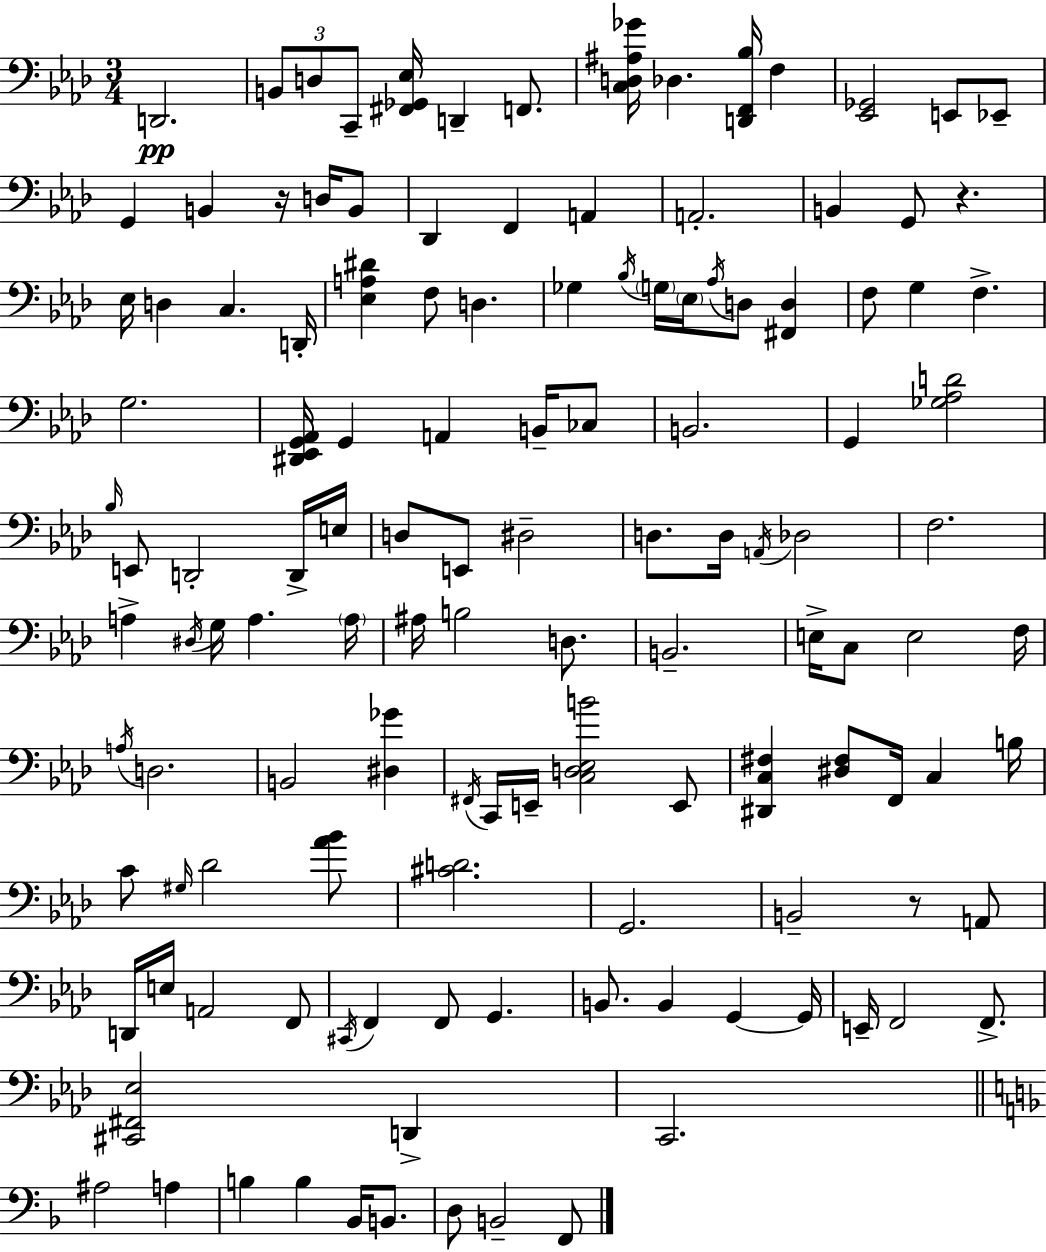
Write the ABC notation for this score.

X:1
T:
M:3/4
L:1/8
K:Fm clef=bass
!pp!=D,,6 | (3=B,, =D, !tenuto!C,, [^F,,_G,,E,]/2 !tenuto!=D,,2 =F,,3/2 | [C,=D,^A,_G]/2 _D,3 [=D,,F,,B,]/2 F,2 | [E,,_G,,]4 =E,, !tenuto!_E,, |
G,,2 =B,,2 z/2 =D,/2 =B,, | D,,2 F,,2 =A,,2 | .=A,,6 | =B,,2 G,, z3 |
E,/2 =D,2 C,3 .=D,,/2 | [E,=A,^D]2 F, =D,3 | _G,2 {/B,/2} =G,/2 E,/2 {/A,/2} =D, [^F,,=D,]2 | F, G,2 !accent!F,3 |
G,6 | [^D,,E,,G,,A,,]/2 G,,2 =A,,2 !tenuto!=B,,/2 _C, | =B,,6 | G,,2 [_G,A,=D]4 |
{B,/2} =E,, .=D,,4 !accent!=D,,/2 =E,/2 | =D, =E,, !tenuto!^D,4 | =D,3/2 =D,/2 {/=A,,/2} _D,4 | F,6 |
!accent!=A,2 {/^D,/2} G,/2 =A,3 =A,/2 | ^A,/2 =B,4 =D,3/2 | !tenuto!=B,,6 | !accent!=E,/2 C, =E,4 F,/2 |
{/=A,/2} =D,6 | =B,,4 [^D,_G]2 | {/^F,,/2} C,,/2 !tenuto!=E,,/2 [C,=D,_E,=B]4 =E,, | [^D,,C,^F,]2 [^D,^F,] =F,,/2 C,2 =B,/2 |
C {^G,/2} D4 [AB] | [^C=D]6 | G,,6 | !tenuto!=B,,4 z =A,, |
=D,,/2 =E,/2 =A,,4 F,, | {/^C,,/2} F,,2 F,, G,,3 | =B,,3/2 =B,,2 G,,2- G,,/2 | !tenuto!=E,,/2 F,,4 !accent!F,,3/2 |
[^C,,^F,,E,]4 !accent!=D,,2 | C,,6 ||
K:F clef=bass
^A,4 =A,2 | =B,2 =B,2 _B,,/2 =B,,3/2 | D, !tenuto!=B,,4 F,, |]